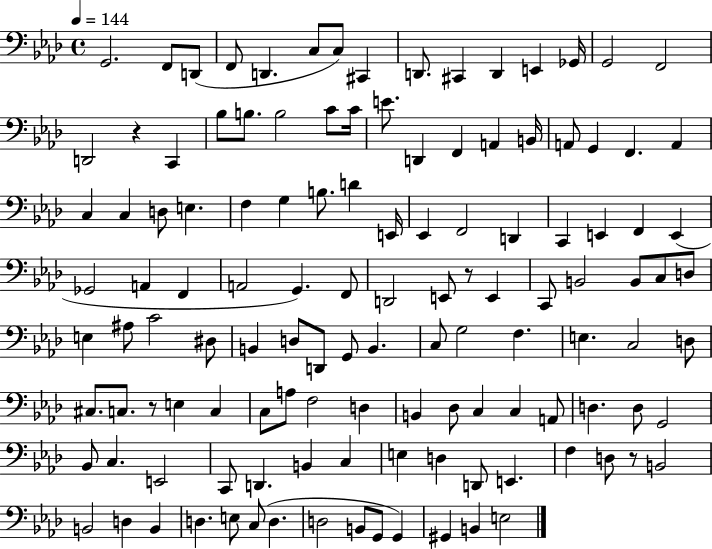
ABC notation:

X:1
T:
M:C
L:1/8
Q:1/4=144
K:Ab clef=bass
G,,6 F,, (=D,, | F,, =D,,3 C, C,) ^C,,2 | =D,,3/2 ^C,,2 =D,,2 =E,,2 _G,,/2 | G,,4 F,,4 |
=D,,4 z2 C,,2 | B, =B,3/2 =B,4 C C/2 | =E3/2 =D,,2 F,,2 =A,,2 =B,,/2 | =A,, G,,2 F,,3 =A,,2 |
C,2 C,2 =D, =E,3 | F,2 G,2 =B,3/2 =D2 =E,,/2 | E,,2 F,,4 =D,,2 | C,,2 =E,,2 F,,2 (=E,,2 |
_G,,4 =A,,2 F,,2 | =A,,4 G,,3) F,, | =D,,4 =E,, z =E,,2 | C,, =B,,4 =B,, C, =D, |
=E,2 ^A, C4 ^D, | =B,,2 =D, =D,, G,, =B,,3 | C, G,4 F,3 | =E,3 C,4 =D, |
^C,3/2 =C,3/2 z =E,2 =C,2 | C, =A, F,4 =D,2 | =B,,2 D, C,2 C,2 =A,, | =D,3 =D, G,,4 |
B,, C,3 =E,,4 | C,, =D,,3 =B,,2 C,2 | =E,2 =D,2 =D,, =E,,3 | F,2 =D, z =B,,4 |
=B,,4 =D,2 =B,,2 | =D,3 =E, (C, =D,3 | =D,4 =B,, G,, G,,2) | ^G,,2 =B,,2 =E,4 |]